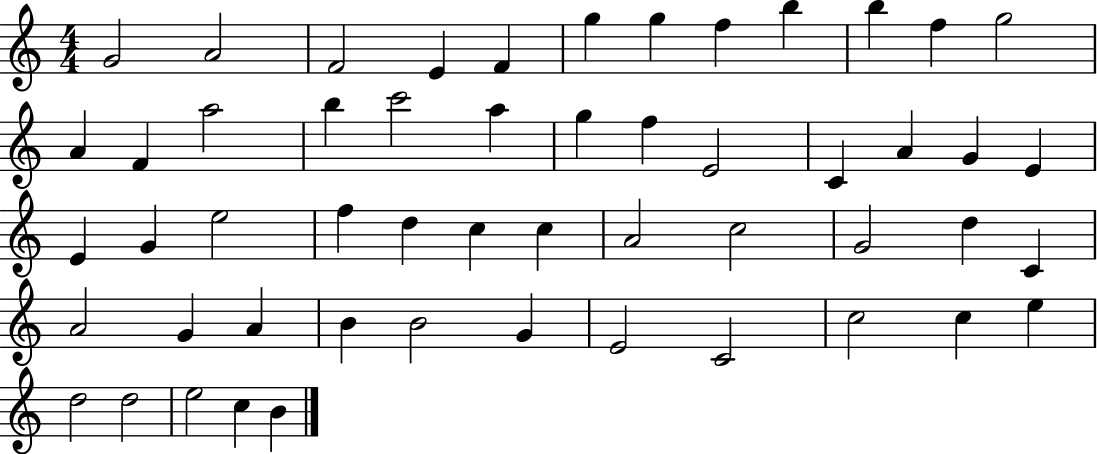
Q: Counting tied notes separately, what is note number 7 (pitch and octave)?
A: G5